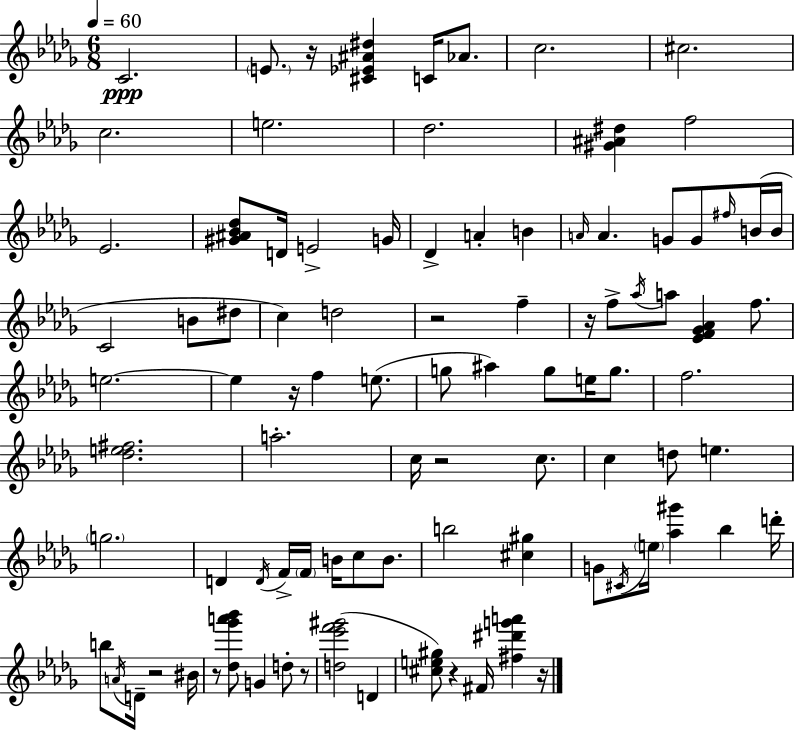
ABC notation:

X:1
T:
M:6/8
L:1/8
Q:1/4=60
K:Bbm
!ppp!C6 | =E3/2 z/2 [^C_E^A^d]2 =C/2 _A3/2 | c6 | ^c6 |
c6 | =e6 | d6 | [^G^A^d]2 f4 |
E6 | [^G^ABd] =D/2 !accent!=E4 =G/2 | !accent!D2 .=A2 =B2 | {=A/2} =A3 =G =G {^f/2} (=B/2 =B/2 |
C4 =B ^d | c2) =d4 | z4 !tenuto!f2 | z/2 !accent!f {/a/2} =a [EFG_A]2 f3/2 |
=e6- | =e2 z/2 f2 (=e3/2 | =g ^a2) =g =e/2 =g3/2 | f6 |
[d=e^f]6 | .=a6 | c/2 z4 c3/2 | c2 =d =e3 |
=g6 | =D2 {/=D/2} !accent!F/2 F/2 =B/2 c =B3/2 | =b4 [^c^g]2 | =G {/^C/2} =e/2 [a^g']2 b2 .=d'/2 |
=b {/=A/2} !tenuto!=D/2 z4 ^B/2 | z [dg'=a'b'] =G2 .=d z | ([=de'f'^g']4 =D2 | [^c=e^g]) z2 ^F/2 [^f^d'=g'=a']2 z/2 |]